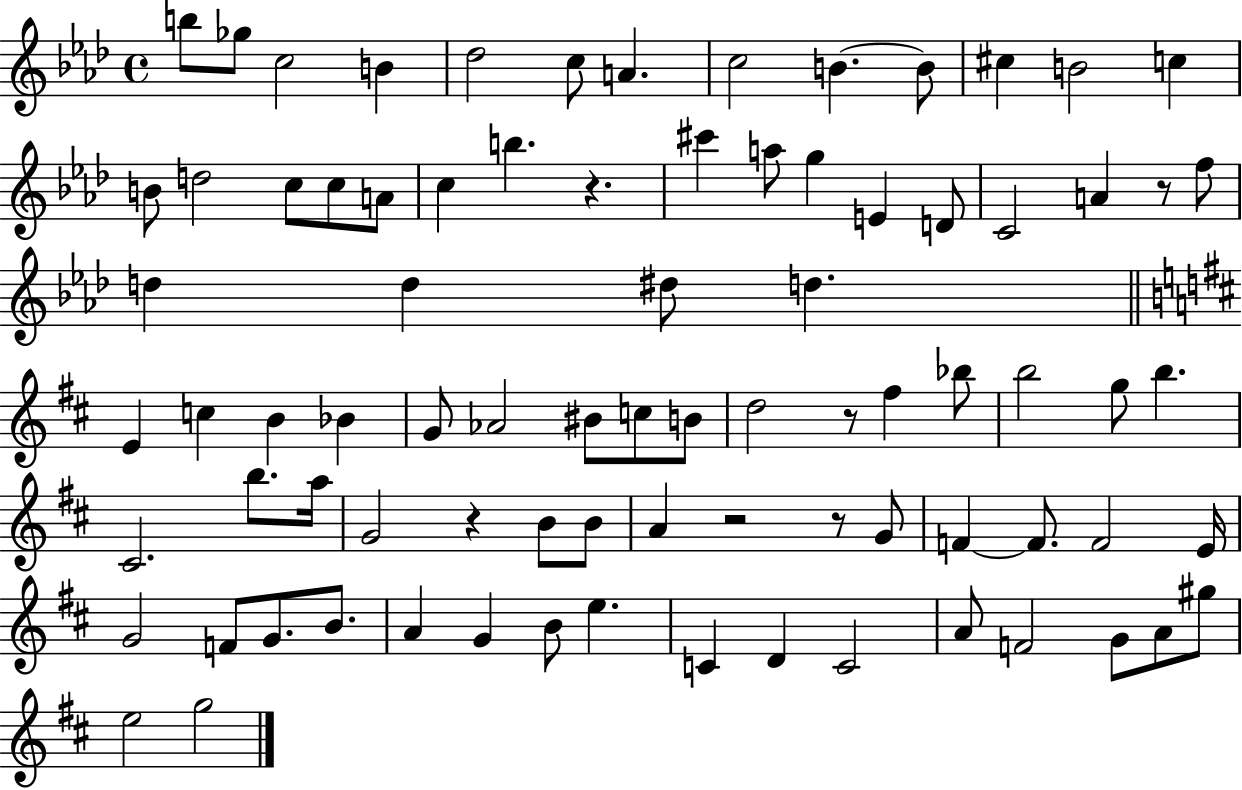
B5/e Gb5/e C5/h B4/q Db5/h C5/e A4/q. C5/h B4/q. B4/e C#5/q B4/h C5/q B4/e D5/h C5/e C5/e A4/e C5/q B5/q. R/q. C#6/q A5/e G5/q E4/q D4/e C4/h A4/q R/e F5/e D5/q D5/q D#5/e D5/q. E4/q C5/q B4/q Bb4/q G4/e Ab4/h B#4/e C5/e B4/e D5/h R/e F#5/q Bb5/e B5/h G5/e B5/q. C#4/h. B5/e. A5/s G4/h R/q B4/e B4/e A4/q R/h R/e G4/e F4/q F4/e. F4/h E4/s G4/h F4/e G4/e. B4/e. A4/q G4/q B4/e E5/q. C4/q D4/q C4/h A4/e F4/h G4/e A4/e G#5/e E5/h G5/h